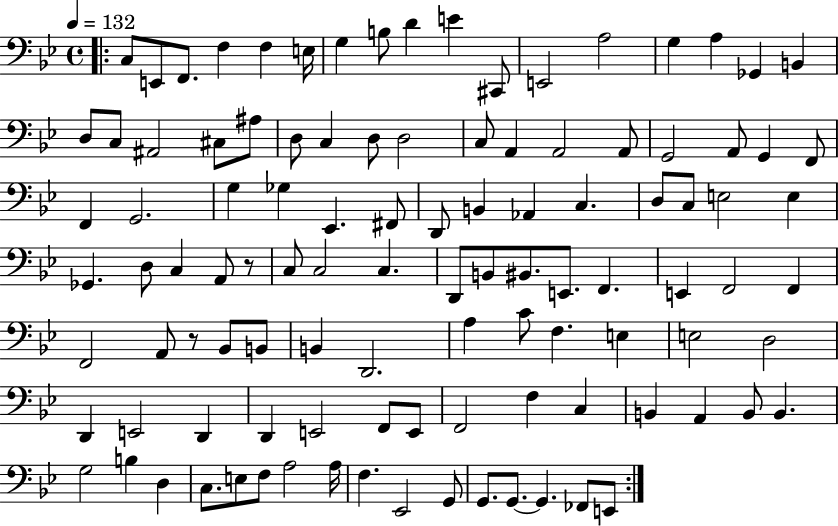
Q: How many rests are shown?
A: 2